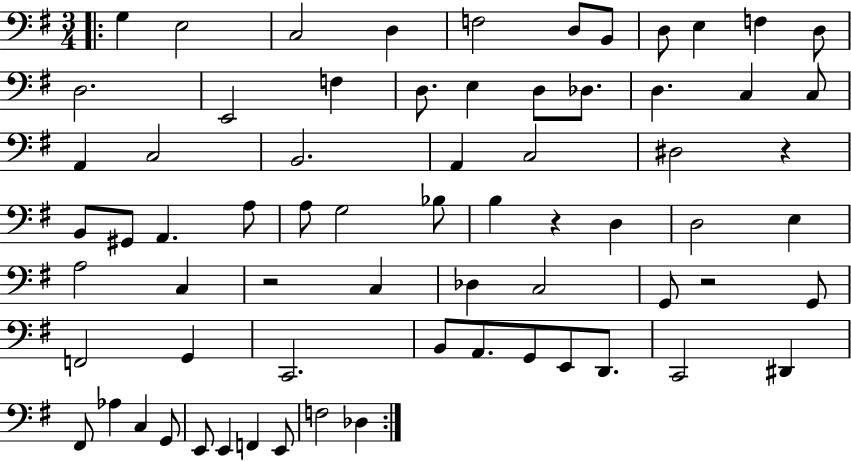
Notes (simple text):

G3/q E3/h C3/h D3/q F3/h D3/e B2/e D3/e E3/q F3/q D3/e D3/h. E2/h F3/q D3/e. E3/q D3/e Db3/e. D3/q. C3/q C3/e A2/q C3/h B2/h. A2/q C3/h D#3/h R/q B2/e G#2/e A2/q. A3/e A3/e G3/h Bb3/e B3/q R/q D3/q D3/h E3/q A3/h C3/q R/h C3/q Db3/q C3/h G2/e R/h G2/e F2/h G2/q C2/h. B2/e A2/e. G2/e E2/e D2/e. C2/h D#2/q F#2/e Ab3/q C3/q G2/e E2/e E2/q F2/q E2/e F3/h Db3/q